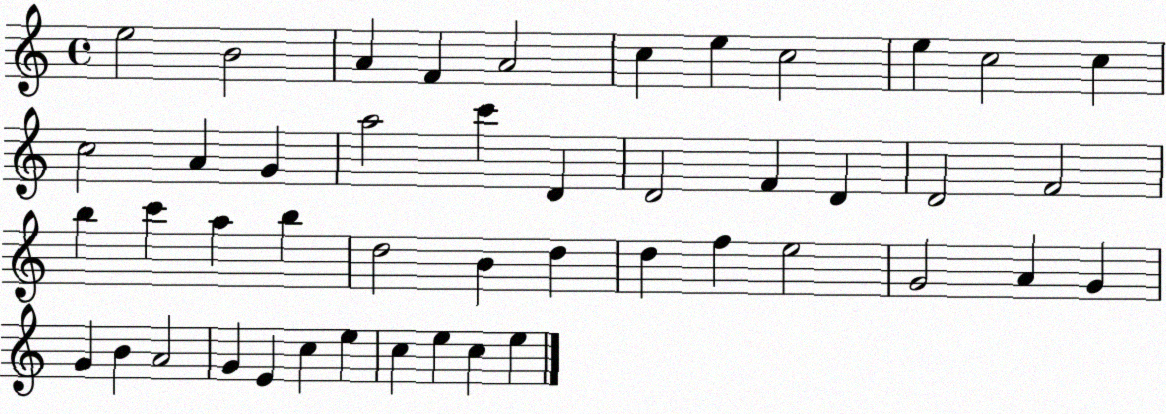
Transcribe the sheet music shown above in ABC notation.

X:1
T:
M:C
L:1/8
K:C
e4 B4 | A2 F2 A4 | c2 e2 c4 | e2 c4 c2 |
c4 A2 G2 | a4 c'2 D2 | D4 F2 D2 | D4 F4 |
b2 c'2 a2 b2 | d4 B2 d2 | d2 f2 e4 | G4 A2 G2 |
G2 B2 A4 | G2 E2 c2 e2 | c2 e2 c2 e2 |]